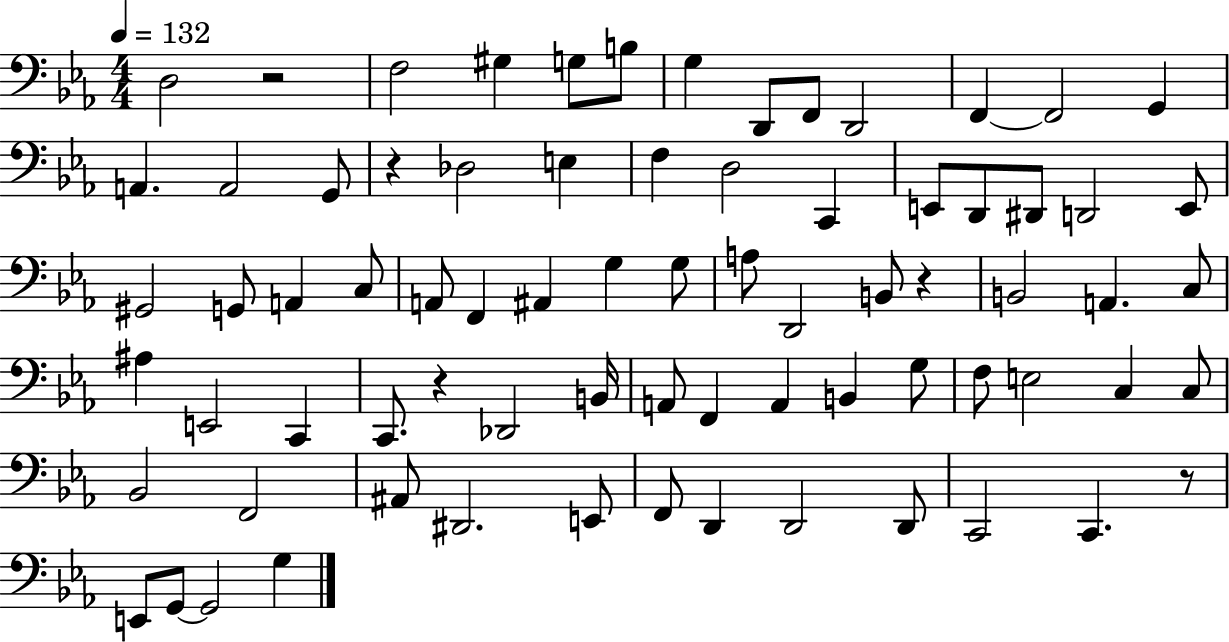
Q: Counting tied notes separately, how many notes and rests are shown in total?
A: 75